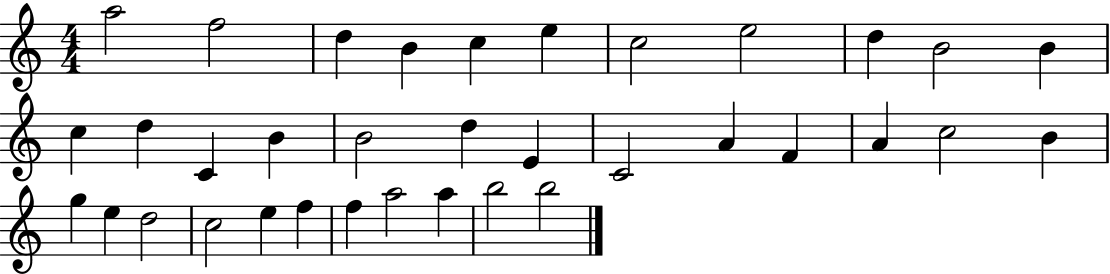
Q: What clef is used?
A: treble